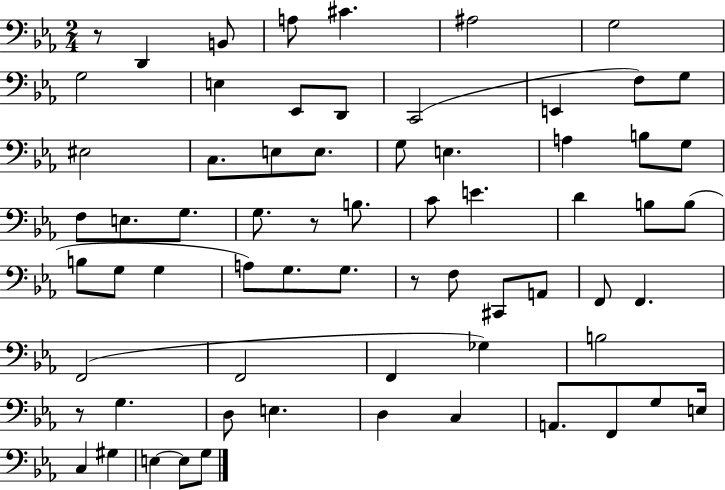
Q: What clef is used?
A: bass